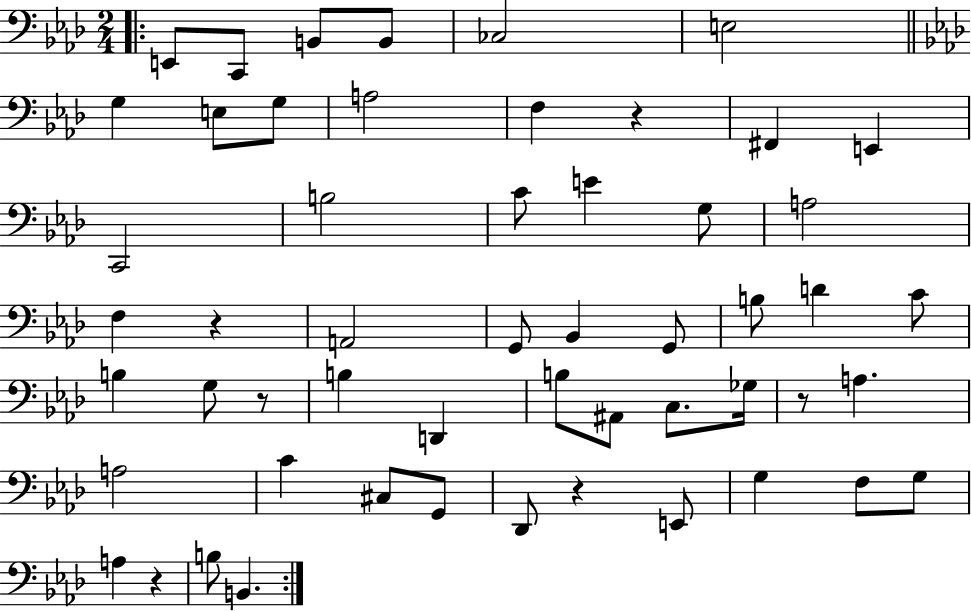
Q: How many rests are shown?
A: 6